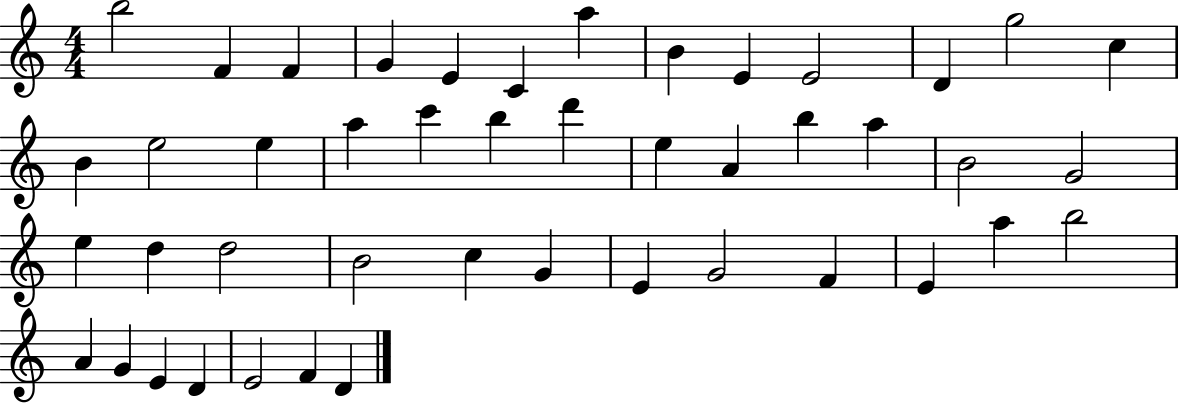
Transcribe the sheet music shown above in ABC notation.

X:1
T:
M:4/4
L:1/8
K:C
b4 F2 F2 | G2 E2 C2 a2 | B2 E2 E4 | D2 g4 c2 |
B2 e4 e2 | a2 c'2 b2 d'2 | e2 A2 b2 a2 | B4 G4 |
e2 d2 d4 | B4 c2 G2 | E2 G4 F2 | E2 a2 b4 |
A2 G2 E2 D2 | E4 F2 D2 |]